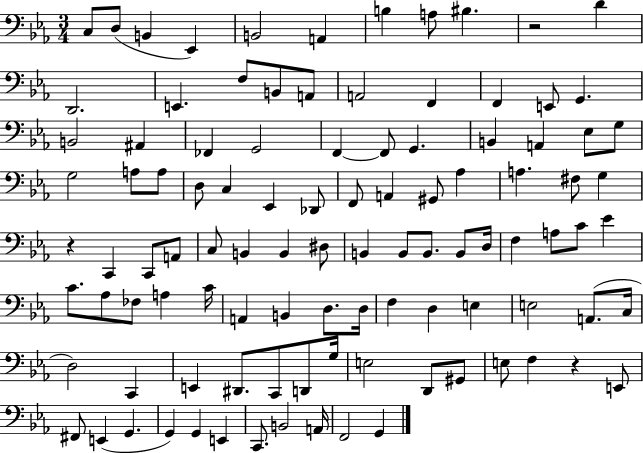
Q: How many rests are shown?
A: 3